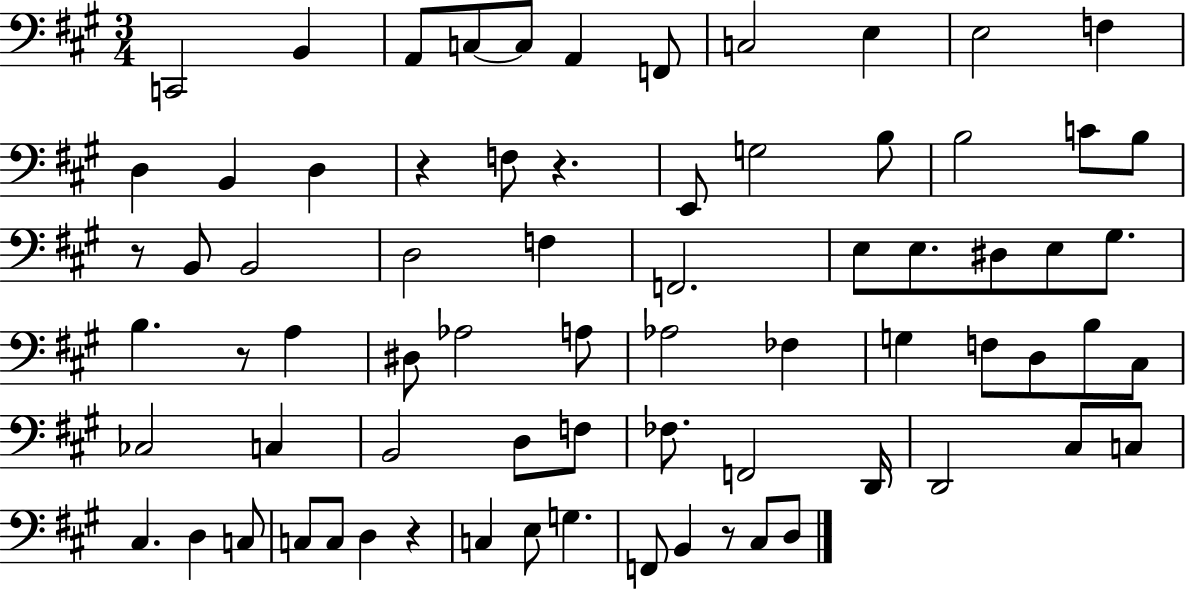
C2/h B2/q A2/e C3/e C3/e A2/q F2/e C3/h E3/q E3/h F3/q D3/q B2/q D3/q R/q F3/e R/q. E2/e G3/h B3/e B3/h C4/e B3/e R/e B2/e B2/h D3/h F3/q F2/h. E3/e E3/e. D#3/e E3/e G#3/e. B3/q. R/e A3/q D#3/e Ab3/h A3/e Ab3/h Fb3/q G3/q F3/e D3/e B3/e C#3/e Cb3/h C3/q B2/h D3/e F3/e Fb3/e. F2/h D2/s D2/h C#3/e C3/e C#3/q. D3/q C3/e C3/e C3/e D3/q R/q C3/q E3/e G3/q. F2/e B2/q R/e C#3/e D3/e